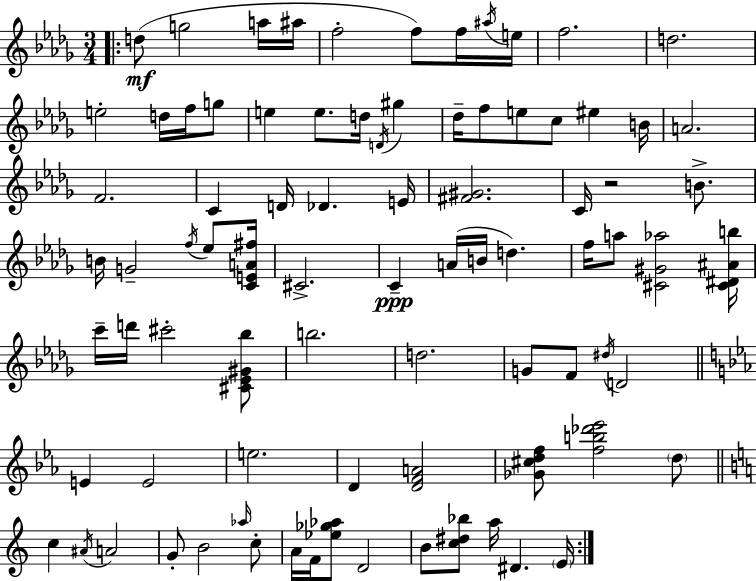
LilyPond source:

{
  \clef treble
  \numericTimeSignature
  \time 3/4
  \key bes \minor
  \repeat volta 2 { \bar ".|:" d''8(\mf g''2 a''16 ais''16 | f''2-. f''8) f''16 \acciaccatura { ais''16 } e''16 | f''2. | d''2. | \break e''2-. d''16 f''16 g''8 | e''4 e''8. d''16 \acciaccatura { d'16 } gis''4 | des''16-- f''8 e''8 c''8 eis''4 b'16 | a'2. | \break f'2. | c'4 d'16 des'4. e'16 | <fis' gis'>2. | c'16 r2 b'8.-> | \break b'16 g'2-- \acciaccatura { f''16 } ees''8 <c' e' a' fis''>16 | cis'2.-> | c'4--\ppp a'16( b'16 d''4.) | f''16 a''8 <cis' gis' aes''>2 <cis' dis' ais' b''>16 | \break c'''16-- d'''16 cis'''2-. <cis' ees' gis' bes''>8 | b''2. | d''2. | g'8 f'8 \acciaccatura { dis''16 } d'2 | \break \bar "||" \break \key ees \major e'4 e'2 | e''2. | d'4 <d' f' a'>2 | <ges' cis'' d'' f''>8 <f'' b'' des''' ees'''>2 \parenthesize d''8 | \break \bar "||" \break \key c \major c''4 \acciaccatura { ais'16 } a'2 | g'8-. b'2 \grace { aes''16 } c''8-. | a'16 f'16 <ees'' ges'' aes''>8 d'2 | b'8 <c'' dis'' bes''>8 a''16 dis'4. \parenthesize e'16 | \break }
}